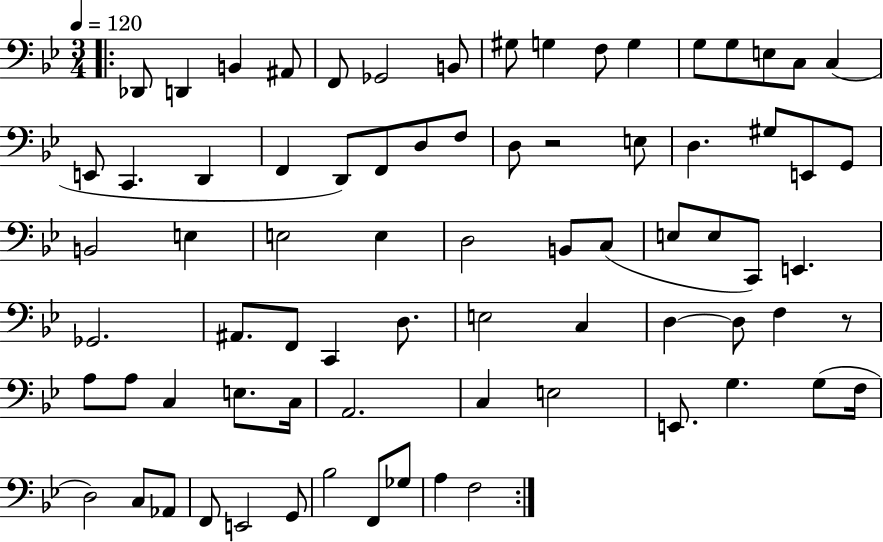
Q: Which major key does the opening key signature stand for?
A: Bb major